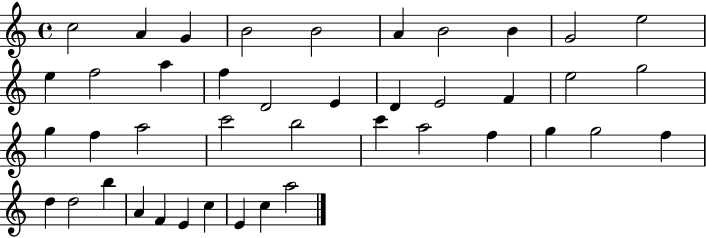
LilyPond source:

{
  \clef treble
  \time 4/4
  \defaultTimeSignature
  \key c \major
  c''2 a'4 g'4 | b'2 b'2 | a'4 b'2 b'4 | g'2 e''2 | \break e''4 f''2 a''4 | f''4 d'2 e'4 | d'4 e'2 f'4 | e''2 g''2 | \break g''4 f''4 a''2 | c'''2 b''2 | c'''4 a''2 f''4 | g''4 g''2 f''4 | \break d''4 d''2 b''4 | a'4 f'4 e'4 c''4 | e'4 c''4 a''2 | \bar "|."
}